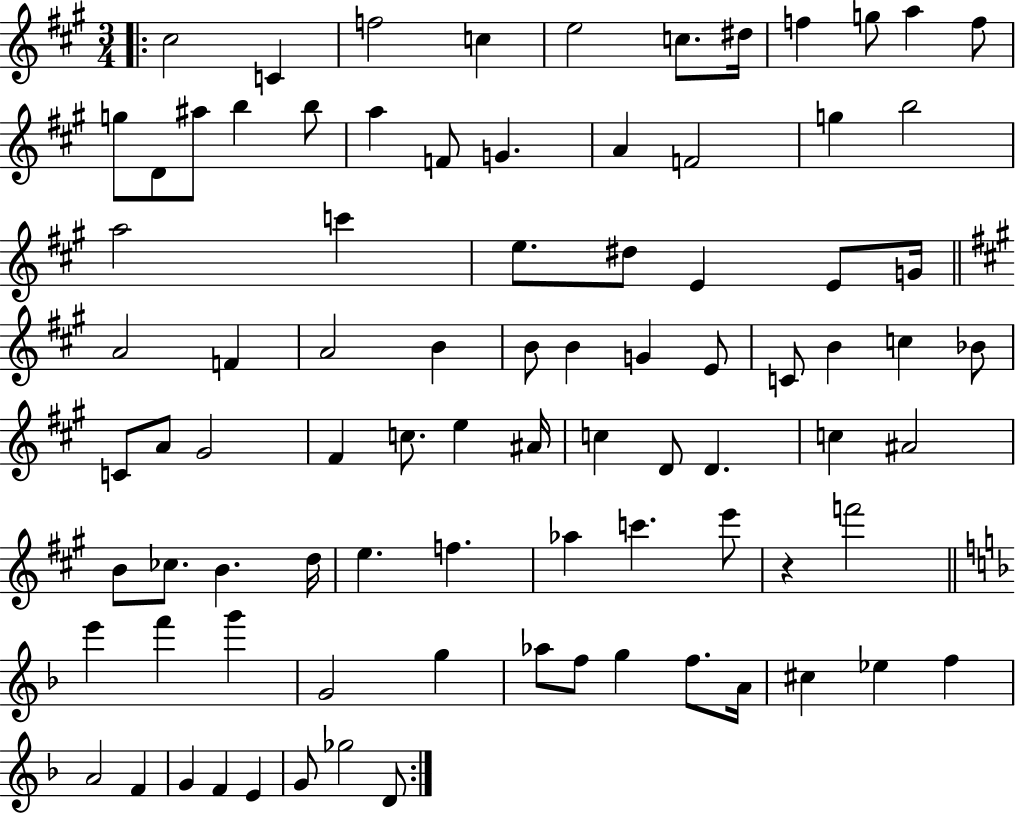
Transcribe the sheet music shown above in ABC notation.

X:1
T:
M:3/4
L:1/8
K:A
|: c4 =C2 | =f4 =c2 | e4 =c3/2 ^d/2 | =f2 =g a2 =f |
=g D ^a b2 b | a2 =F =G3 | A2 =F4 | =g2 b4 |
a4 =c'2 | e3/2 ^d E2 E =G/2 ||
K:A
A4 =F2 | A4 B2 | B B2 =G2 E | =C B2 =c2 _B |
=C A G4 | F2 =c3/2 e2 ^A/2 | =c2 D D3 | =c2 ^A4 |
B _c3/2 B3 d/2 | e3 =f3 | _a2 =c'3 e' | z2 =f'4 ||
K:F
e'2 f'2 g'2 | G4 g2 | _a f g2 f3/2 =A/2 | ^c2 _e2 f2 |
A4 F2 | G2 F2 E2 | G _g4 D :|